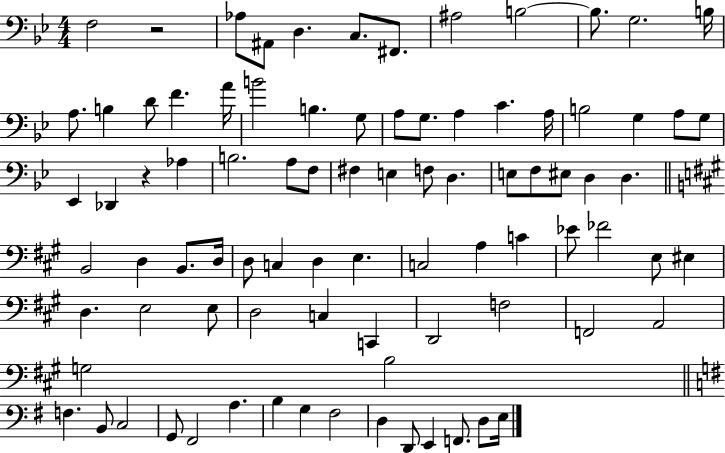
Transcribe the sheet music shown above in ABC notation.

X:1
T:
M:4/4
L:1/8
K:Bb clef=bass
F,4 z4 | _A, ^A,, D,3 C,3/2 ^F,,3/2 | ^A,4 =B,4- | =B,3/2 G,6 =B,/2 |
A,3/2 =B,2 D F3 A/2 | =B4 =B,3 G, | A, G,3/2 A,2 C3 A,/2 | =B,4 G,2 A, G, |
E,,2 _D,,2 z2 _A,2 | =B,6 A, F, | ^F,2 =E,2 =F, D,3 | =E, F, ^E, D,2 D,3 ||
K:A clef=bass
B,,4 D,2 B,,3/2 D,/2 | D, =C,2 D,2 E,3 | =C,4 A,2 =C2 | _E _F4 =E, ^E,2 |
D,3 E,4 E, | D,4 =C,2 =C,,2 | D,,4 =F,4 | =F,,4 A,,4 |
=G,4 B,4 ||
K:G clef=bass
=F,3 B,, C,4 | G,, F,,4 A,3 | B,2 G,2 F,4 | D,2 D,, E,,2 =F,,3/2 D, E,/2 |]